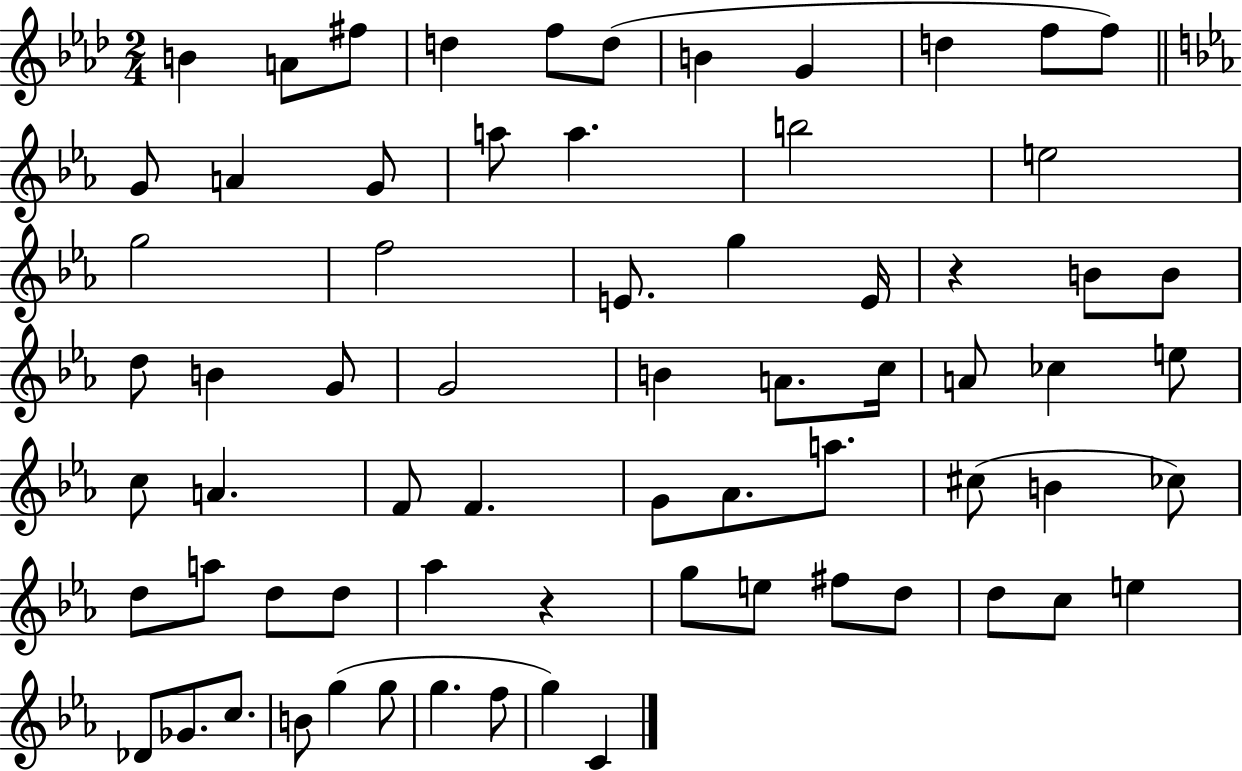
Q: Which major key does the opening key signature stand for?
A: Ab major